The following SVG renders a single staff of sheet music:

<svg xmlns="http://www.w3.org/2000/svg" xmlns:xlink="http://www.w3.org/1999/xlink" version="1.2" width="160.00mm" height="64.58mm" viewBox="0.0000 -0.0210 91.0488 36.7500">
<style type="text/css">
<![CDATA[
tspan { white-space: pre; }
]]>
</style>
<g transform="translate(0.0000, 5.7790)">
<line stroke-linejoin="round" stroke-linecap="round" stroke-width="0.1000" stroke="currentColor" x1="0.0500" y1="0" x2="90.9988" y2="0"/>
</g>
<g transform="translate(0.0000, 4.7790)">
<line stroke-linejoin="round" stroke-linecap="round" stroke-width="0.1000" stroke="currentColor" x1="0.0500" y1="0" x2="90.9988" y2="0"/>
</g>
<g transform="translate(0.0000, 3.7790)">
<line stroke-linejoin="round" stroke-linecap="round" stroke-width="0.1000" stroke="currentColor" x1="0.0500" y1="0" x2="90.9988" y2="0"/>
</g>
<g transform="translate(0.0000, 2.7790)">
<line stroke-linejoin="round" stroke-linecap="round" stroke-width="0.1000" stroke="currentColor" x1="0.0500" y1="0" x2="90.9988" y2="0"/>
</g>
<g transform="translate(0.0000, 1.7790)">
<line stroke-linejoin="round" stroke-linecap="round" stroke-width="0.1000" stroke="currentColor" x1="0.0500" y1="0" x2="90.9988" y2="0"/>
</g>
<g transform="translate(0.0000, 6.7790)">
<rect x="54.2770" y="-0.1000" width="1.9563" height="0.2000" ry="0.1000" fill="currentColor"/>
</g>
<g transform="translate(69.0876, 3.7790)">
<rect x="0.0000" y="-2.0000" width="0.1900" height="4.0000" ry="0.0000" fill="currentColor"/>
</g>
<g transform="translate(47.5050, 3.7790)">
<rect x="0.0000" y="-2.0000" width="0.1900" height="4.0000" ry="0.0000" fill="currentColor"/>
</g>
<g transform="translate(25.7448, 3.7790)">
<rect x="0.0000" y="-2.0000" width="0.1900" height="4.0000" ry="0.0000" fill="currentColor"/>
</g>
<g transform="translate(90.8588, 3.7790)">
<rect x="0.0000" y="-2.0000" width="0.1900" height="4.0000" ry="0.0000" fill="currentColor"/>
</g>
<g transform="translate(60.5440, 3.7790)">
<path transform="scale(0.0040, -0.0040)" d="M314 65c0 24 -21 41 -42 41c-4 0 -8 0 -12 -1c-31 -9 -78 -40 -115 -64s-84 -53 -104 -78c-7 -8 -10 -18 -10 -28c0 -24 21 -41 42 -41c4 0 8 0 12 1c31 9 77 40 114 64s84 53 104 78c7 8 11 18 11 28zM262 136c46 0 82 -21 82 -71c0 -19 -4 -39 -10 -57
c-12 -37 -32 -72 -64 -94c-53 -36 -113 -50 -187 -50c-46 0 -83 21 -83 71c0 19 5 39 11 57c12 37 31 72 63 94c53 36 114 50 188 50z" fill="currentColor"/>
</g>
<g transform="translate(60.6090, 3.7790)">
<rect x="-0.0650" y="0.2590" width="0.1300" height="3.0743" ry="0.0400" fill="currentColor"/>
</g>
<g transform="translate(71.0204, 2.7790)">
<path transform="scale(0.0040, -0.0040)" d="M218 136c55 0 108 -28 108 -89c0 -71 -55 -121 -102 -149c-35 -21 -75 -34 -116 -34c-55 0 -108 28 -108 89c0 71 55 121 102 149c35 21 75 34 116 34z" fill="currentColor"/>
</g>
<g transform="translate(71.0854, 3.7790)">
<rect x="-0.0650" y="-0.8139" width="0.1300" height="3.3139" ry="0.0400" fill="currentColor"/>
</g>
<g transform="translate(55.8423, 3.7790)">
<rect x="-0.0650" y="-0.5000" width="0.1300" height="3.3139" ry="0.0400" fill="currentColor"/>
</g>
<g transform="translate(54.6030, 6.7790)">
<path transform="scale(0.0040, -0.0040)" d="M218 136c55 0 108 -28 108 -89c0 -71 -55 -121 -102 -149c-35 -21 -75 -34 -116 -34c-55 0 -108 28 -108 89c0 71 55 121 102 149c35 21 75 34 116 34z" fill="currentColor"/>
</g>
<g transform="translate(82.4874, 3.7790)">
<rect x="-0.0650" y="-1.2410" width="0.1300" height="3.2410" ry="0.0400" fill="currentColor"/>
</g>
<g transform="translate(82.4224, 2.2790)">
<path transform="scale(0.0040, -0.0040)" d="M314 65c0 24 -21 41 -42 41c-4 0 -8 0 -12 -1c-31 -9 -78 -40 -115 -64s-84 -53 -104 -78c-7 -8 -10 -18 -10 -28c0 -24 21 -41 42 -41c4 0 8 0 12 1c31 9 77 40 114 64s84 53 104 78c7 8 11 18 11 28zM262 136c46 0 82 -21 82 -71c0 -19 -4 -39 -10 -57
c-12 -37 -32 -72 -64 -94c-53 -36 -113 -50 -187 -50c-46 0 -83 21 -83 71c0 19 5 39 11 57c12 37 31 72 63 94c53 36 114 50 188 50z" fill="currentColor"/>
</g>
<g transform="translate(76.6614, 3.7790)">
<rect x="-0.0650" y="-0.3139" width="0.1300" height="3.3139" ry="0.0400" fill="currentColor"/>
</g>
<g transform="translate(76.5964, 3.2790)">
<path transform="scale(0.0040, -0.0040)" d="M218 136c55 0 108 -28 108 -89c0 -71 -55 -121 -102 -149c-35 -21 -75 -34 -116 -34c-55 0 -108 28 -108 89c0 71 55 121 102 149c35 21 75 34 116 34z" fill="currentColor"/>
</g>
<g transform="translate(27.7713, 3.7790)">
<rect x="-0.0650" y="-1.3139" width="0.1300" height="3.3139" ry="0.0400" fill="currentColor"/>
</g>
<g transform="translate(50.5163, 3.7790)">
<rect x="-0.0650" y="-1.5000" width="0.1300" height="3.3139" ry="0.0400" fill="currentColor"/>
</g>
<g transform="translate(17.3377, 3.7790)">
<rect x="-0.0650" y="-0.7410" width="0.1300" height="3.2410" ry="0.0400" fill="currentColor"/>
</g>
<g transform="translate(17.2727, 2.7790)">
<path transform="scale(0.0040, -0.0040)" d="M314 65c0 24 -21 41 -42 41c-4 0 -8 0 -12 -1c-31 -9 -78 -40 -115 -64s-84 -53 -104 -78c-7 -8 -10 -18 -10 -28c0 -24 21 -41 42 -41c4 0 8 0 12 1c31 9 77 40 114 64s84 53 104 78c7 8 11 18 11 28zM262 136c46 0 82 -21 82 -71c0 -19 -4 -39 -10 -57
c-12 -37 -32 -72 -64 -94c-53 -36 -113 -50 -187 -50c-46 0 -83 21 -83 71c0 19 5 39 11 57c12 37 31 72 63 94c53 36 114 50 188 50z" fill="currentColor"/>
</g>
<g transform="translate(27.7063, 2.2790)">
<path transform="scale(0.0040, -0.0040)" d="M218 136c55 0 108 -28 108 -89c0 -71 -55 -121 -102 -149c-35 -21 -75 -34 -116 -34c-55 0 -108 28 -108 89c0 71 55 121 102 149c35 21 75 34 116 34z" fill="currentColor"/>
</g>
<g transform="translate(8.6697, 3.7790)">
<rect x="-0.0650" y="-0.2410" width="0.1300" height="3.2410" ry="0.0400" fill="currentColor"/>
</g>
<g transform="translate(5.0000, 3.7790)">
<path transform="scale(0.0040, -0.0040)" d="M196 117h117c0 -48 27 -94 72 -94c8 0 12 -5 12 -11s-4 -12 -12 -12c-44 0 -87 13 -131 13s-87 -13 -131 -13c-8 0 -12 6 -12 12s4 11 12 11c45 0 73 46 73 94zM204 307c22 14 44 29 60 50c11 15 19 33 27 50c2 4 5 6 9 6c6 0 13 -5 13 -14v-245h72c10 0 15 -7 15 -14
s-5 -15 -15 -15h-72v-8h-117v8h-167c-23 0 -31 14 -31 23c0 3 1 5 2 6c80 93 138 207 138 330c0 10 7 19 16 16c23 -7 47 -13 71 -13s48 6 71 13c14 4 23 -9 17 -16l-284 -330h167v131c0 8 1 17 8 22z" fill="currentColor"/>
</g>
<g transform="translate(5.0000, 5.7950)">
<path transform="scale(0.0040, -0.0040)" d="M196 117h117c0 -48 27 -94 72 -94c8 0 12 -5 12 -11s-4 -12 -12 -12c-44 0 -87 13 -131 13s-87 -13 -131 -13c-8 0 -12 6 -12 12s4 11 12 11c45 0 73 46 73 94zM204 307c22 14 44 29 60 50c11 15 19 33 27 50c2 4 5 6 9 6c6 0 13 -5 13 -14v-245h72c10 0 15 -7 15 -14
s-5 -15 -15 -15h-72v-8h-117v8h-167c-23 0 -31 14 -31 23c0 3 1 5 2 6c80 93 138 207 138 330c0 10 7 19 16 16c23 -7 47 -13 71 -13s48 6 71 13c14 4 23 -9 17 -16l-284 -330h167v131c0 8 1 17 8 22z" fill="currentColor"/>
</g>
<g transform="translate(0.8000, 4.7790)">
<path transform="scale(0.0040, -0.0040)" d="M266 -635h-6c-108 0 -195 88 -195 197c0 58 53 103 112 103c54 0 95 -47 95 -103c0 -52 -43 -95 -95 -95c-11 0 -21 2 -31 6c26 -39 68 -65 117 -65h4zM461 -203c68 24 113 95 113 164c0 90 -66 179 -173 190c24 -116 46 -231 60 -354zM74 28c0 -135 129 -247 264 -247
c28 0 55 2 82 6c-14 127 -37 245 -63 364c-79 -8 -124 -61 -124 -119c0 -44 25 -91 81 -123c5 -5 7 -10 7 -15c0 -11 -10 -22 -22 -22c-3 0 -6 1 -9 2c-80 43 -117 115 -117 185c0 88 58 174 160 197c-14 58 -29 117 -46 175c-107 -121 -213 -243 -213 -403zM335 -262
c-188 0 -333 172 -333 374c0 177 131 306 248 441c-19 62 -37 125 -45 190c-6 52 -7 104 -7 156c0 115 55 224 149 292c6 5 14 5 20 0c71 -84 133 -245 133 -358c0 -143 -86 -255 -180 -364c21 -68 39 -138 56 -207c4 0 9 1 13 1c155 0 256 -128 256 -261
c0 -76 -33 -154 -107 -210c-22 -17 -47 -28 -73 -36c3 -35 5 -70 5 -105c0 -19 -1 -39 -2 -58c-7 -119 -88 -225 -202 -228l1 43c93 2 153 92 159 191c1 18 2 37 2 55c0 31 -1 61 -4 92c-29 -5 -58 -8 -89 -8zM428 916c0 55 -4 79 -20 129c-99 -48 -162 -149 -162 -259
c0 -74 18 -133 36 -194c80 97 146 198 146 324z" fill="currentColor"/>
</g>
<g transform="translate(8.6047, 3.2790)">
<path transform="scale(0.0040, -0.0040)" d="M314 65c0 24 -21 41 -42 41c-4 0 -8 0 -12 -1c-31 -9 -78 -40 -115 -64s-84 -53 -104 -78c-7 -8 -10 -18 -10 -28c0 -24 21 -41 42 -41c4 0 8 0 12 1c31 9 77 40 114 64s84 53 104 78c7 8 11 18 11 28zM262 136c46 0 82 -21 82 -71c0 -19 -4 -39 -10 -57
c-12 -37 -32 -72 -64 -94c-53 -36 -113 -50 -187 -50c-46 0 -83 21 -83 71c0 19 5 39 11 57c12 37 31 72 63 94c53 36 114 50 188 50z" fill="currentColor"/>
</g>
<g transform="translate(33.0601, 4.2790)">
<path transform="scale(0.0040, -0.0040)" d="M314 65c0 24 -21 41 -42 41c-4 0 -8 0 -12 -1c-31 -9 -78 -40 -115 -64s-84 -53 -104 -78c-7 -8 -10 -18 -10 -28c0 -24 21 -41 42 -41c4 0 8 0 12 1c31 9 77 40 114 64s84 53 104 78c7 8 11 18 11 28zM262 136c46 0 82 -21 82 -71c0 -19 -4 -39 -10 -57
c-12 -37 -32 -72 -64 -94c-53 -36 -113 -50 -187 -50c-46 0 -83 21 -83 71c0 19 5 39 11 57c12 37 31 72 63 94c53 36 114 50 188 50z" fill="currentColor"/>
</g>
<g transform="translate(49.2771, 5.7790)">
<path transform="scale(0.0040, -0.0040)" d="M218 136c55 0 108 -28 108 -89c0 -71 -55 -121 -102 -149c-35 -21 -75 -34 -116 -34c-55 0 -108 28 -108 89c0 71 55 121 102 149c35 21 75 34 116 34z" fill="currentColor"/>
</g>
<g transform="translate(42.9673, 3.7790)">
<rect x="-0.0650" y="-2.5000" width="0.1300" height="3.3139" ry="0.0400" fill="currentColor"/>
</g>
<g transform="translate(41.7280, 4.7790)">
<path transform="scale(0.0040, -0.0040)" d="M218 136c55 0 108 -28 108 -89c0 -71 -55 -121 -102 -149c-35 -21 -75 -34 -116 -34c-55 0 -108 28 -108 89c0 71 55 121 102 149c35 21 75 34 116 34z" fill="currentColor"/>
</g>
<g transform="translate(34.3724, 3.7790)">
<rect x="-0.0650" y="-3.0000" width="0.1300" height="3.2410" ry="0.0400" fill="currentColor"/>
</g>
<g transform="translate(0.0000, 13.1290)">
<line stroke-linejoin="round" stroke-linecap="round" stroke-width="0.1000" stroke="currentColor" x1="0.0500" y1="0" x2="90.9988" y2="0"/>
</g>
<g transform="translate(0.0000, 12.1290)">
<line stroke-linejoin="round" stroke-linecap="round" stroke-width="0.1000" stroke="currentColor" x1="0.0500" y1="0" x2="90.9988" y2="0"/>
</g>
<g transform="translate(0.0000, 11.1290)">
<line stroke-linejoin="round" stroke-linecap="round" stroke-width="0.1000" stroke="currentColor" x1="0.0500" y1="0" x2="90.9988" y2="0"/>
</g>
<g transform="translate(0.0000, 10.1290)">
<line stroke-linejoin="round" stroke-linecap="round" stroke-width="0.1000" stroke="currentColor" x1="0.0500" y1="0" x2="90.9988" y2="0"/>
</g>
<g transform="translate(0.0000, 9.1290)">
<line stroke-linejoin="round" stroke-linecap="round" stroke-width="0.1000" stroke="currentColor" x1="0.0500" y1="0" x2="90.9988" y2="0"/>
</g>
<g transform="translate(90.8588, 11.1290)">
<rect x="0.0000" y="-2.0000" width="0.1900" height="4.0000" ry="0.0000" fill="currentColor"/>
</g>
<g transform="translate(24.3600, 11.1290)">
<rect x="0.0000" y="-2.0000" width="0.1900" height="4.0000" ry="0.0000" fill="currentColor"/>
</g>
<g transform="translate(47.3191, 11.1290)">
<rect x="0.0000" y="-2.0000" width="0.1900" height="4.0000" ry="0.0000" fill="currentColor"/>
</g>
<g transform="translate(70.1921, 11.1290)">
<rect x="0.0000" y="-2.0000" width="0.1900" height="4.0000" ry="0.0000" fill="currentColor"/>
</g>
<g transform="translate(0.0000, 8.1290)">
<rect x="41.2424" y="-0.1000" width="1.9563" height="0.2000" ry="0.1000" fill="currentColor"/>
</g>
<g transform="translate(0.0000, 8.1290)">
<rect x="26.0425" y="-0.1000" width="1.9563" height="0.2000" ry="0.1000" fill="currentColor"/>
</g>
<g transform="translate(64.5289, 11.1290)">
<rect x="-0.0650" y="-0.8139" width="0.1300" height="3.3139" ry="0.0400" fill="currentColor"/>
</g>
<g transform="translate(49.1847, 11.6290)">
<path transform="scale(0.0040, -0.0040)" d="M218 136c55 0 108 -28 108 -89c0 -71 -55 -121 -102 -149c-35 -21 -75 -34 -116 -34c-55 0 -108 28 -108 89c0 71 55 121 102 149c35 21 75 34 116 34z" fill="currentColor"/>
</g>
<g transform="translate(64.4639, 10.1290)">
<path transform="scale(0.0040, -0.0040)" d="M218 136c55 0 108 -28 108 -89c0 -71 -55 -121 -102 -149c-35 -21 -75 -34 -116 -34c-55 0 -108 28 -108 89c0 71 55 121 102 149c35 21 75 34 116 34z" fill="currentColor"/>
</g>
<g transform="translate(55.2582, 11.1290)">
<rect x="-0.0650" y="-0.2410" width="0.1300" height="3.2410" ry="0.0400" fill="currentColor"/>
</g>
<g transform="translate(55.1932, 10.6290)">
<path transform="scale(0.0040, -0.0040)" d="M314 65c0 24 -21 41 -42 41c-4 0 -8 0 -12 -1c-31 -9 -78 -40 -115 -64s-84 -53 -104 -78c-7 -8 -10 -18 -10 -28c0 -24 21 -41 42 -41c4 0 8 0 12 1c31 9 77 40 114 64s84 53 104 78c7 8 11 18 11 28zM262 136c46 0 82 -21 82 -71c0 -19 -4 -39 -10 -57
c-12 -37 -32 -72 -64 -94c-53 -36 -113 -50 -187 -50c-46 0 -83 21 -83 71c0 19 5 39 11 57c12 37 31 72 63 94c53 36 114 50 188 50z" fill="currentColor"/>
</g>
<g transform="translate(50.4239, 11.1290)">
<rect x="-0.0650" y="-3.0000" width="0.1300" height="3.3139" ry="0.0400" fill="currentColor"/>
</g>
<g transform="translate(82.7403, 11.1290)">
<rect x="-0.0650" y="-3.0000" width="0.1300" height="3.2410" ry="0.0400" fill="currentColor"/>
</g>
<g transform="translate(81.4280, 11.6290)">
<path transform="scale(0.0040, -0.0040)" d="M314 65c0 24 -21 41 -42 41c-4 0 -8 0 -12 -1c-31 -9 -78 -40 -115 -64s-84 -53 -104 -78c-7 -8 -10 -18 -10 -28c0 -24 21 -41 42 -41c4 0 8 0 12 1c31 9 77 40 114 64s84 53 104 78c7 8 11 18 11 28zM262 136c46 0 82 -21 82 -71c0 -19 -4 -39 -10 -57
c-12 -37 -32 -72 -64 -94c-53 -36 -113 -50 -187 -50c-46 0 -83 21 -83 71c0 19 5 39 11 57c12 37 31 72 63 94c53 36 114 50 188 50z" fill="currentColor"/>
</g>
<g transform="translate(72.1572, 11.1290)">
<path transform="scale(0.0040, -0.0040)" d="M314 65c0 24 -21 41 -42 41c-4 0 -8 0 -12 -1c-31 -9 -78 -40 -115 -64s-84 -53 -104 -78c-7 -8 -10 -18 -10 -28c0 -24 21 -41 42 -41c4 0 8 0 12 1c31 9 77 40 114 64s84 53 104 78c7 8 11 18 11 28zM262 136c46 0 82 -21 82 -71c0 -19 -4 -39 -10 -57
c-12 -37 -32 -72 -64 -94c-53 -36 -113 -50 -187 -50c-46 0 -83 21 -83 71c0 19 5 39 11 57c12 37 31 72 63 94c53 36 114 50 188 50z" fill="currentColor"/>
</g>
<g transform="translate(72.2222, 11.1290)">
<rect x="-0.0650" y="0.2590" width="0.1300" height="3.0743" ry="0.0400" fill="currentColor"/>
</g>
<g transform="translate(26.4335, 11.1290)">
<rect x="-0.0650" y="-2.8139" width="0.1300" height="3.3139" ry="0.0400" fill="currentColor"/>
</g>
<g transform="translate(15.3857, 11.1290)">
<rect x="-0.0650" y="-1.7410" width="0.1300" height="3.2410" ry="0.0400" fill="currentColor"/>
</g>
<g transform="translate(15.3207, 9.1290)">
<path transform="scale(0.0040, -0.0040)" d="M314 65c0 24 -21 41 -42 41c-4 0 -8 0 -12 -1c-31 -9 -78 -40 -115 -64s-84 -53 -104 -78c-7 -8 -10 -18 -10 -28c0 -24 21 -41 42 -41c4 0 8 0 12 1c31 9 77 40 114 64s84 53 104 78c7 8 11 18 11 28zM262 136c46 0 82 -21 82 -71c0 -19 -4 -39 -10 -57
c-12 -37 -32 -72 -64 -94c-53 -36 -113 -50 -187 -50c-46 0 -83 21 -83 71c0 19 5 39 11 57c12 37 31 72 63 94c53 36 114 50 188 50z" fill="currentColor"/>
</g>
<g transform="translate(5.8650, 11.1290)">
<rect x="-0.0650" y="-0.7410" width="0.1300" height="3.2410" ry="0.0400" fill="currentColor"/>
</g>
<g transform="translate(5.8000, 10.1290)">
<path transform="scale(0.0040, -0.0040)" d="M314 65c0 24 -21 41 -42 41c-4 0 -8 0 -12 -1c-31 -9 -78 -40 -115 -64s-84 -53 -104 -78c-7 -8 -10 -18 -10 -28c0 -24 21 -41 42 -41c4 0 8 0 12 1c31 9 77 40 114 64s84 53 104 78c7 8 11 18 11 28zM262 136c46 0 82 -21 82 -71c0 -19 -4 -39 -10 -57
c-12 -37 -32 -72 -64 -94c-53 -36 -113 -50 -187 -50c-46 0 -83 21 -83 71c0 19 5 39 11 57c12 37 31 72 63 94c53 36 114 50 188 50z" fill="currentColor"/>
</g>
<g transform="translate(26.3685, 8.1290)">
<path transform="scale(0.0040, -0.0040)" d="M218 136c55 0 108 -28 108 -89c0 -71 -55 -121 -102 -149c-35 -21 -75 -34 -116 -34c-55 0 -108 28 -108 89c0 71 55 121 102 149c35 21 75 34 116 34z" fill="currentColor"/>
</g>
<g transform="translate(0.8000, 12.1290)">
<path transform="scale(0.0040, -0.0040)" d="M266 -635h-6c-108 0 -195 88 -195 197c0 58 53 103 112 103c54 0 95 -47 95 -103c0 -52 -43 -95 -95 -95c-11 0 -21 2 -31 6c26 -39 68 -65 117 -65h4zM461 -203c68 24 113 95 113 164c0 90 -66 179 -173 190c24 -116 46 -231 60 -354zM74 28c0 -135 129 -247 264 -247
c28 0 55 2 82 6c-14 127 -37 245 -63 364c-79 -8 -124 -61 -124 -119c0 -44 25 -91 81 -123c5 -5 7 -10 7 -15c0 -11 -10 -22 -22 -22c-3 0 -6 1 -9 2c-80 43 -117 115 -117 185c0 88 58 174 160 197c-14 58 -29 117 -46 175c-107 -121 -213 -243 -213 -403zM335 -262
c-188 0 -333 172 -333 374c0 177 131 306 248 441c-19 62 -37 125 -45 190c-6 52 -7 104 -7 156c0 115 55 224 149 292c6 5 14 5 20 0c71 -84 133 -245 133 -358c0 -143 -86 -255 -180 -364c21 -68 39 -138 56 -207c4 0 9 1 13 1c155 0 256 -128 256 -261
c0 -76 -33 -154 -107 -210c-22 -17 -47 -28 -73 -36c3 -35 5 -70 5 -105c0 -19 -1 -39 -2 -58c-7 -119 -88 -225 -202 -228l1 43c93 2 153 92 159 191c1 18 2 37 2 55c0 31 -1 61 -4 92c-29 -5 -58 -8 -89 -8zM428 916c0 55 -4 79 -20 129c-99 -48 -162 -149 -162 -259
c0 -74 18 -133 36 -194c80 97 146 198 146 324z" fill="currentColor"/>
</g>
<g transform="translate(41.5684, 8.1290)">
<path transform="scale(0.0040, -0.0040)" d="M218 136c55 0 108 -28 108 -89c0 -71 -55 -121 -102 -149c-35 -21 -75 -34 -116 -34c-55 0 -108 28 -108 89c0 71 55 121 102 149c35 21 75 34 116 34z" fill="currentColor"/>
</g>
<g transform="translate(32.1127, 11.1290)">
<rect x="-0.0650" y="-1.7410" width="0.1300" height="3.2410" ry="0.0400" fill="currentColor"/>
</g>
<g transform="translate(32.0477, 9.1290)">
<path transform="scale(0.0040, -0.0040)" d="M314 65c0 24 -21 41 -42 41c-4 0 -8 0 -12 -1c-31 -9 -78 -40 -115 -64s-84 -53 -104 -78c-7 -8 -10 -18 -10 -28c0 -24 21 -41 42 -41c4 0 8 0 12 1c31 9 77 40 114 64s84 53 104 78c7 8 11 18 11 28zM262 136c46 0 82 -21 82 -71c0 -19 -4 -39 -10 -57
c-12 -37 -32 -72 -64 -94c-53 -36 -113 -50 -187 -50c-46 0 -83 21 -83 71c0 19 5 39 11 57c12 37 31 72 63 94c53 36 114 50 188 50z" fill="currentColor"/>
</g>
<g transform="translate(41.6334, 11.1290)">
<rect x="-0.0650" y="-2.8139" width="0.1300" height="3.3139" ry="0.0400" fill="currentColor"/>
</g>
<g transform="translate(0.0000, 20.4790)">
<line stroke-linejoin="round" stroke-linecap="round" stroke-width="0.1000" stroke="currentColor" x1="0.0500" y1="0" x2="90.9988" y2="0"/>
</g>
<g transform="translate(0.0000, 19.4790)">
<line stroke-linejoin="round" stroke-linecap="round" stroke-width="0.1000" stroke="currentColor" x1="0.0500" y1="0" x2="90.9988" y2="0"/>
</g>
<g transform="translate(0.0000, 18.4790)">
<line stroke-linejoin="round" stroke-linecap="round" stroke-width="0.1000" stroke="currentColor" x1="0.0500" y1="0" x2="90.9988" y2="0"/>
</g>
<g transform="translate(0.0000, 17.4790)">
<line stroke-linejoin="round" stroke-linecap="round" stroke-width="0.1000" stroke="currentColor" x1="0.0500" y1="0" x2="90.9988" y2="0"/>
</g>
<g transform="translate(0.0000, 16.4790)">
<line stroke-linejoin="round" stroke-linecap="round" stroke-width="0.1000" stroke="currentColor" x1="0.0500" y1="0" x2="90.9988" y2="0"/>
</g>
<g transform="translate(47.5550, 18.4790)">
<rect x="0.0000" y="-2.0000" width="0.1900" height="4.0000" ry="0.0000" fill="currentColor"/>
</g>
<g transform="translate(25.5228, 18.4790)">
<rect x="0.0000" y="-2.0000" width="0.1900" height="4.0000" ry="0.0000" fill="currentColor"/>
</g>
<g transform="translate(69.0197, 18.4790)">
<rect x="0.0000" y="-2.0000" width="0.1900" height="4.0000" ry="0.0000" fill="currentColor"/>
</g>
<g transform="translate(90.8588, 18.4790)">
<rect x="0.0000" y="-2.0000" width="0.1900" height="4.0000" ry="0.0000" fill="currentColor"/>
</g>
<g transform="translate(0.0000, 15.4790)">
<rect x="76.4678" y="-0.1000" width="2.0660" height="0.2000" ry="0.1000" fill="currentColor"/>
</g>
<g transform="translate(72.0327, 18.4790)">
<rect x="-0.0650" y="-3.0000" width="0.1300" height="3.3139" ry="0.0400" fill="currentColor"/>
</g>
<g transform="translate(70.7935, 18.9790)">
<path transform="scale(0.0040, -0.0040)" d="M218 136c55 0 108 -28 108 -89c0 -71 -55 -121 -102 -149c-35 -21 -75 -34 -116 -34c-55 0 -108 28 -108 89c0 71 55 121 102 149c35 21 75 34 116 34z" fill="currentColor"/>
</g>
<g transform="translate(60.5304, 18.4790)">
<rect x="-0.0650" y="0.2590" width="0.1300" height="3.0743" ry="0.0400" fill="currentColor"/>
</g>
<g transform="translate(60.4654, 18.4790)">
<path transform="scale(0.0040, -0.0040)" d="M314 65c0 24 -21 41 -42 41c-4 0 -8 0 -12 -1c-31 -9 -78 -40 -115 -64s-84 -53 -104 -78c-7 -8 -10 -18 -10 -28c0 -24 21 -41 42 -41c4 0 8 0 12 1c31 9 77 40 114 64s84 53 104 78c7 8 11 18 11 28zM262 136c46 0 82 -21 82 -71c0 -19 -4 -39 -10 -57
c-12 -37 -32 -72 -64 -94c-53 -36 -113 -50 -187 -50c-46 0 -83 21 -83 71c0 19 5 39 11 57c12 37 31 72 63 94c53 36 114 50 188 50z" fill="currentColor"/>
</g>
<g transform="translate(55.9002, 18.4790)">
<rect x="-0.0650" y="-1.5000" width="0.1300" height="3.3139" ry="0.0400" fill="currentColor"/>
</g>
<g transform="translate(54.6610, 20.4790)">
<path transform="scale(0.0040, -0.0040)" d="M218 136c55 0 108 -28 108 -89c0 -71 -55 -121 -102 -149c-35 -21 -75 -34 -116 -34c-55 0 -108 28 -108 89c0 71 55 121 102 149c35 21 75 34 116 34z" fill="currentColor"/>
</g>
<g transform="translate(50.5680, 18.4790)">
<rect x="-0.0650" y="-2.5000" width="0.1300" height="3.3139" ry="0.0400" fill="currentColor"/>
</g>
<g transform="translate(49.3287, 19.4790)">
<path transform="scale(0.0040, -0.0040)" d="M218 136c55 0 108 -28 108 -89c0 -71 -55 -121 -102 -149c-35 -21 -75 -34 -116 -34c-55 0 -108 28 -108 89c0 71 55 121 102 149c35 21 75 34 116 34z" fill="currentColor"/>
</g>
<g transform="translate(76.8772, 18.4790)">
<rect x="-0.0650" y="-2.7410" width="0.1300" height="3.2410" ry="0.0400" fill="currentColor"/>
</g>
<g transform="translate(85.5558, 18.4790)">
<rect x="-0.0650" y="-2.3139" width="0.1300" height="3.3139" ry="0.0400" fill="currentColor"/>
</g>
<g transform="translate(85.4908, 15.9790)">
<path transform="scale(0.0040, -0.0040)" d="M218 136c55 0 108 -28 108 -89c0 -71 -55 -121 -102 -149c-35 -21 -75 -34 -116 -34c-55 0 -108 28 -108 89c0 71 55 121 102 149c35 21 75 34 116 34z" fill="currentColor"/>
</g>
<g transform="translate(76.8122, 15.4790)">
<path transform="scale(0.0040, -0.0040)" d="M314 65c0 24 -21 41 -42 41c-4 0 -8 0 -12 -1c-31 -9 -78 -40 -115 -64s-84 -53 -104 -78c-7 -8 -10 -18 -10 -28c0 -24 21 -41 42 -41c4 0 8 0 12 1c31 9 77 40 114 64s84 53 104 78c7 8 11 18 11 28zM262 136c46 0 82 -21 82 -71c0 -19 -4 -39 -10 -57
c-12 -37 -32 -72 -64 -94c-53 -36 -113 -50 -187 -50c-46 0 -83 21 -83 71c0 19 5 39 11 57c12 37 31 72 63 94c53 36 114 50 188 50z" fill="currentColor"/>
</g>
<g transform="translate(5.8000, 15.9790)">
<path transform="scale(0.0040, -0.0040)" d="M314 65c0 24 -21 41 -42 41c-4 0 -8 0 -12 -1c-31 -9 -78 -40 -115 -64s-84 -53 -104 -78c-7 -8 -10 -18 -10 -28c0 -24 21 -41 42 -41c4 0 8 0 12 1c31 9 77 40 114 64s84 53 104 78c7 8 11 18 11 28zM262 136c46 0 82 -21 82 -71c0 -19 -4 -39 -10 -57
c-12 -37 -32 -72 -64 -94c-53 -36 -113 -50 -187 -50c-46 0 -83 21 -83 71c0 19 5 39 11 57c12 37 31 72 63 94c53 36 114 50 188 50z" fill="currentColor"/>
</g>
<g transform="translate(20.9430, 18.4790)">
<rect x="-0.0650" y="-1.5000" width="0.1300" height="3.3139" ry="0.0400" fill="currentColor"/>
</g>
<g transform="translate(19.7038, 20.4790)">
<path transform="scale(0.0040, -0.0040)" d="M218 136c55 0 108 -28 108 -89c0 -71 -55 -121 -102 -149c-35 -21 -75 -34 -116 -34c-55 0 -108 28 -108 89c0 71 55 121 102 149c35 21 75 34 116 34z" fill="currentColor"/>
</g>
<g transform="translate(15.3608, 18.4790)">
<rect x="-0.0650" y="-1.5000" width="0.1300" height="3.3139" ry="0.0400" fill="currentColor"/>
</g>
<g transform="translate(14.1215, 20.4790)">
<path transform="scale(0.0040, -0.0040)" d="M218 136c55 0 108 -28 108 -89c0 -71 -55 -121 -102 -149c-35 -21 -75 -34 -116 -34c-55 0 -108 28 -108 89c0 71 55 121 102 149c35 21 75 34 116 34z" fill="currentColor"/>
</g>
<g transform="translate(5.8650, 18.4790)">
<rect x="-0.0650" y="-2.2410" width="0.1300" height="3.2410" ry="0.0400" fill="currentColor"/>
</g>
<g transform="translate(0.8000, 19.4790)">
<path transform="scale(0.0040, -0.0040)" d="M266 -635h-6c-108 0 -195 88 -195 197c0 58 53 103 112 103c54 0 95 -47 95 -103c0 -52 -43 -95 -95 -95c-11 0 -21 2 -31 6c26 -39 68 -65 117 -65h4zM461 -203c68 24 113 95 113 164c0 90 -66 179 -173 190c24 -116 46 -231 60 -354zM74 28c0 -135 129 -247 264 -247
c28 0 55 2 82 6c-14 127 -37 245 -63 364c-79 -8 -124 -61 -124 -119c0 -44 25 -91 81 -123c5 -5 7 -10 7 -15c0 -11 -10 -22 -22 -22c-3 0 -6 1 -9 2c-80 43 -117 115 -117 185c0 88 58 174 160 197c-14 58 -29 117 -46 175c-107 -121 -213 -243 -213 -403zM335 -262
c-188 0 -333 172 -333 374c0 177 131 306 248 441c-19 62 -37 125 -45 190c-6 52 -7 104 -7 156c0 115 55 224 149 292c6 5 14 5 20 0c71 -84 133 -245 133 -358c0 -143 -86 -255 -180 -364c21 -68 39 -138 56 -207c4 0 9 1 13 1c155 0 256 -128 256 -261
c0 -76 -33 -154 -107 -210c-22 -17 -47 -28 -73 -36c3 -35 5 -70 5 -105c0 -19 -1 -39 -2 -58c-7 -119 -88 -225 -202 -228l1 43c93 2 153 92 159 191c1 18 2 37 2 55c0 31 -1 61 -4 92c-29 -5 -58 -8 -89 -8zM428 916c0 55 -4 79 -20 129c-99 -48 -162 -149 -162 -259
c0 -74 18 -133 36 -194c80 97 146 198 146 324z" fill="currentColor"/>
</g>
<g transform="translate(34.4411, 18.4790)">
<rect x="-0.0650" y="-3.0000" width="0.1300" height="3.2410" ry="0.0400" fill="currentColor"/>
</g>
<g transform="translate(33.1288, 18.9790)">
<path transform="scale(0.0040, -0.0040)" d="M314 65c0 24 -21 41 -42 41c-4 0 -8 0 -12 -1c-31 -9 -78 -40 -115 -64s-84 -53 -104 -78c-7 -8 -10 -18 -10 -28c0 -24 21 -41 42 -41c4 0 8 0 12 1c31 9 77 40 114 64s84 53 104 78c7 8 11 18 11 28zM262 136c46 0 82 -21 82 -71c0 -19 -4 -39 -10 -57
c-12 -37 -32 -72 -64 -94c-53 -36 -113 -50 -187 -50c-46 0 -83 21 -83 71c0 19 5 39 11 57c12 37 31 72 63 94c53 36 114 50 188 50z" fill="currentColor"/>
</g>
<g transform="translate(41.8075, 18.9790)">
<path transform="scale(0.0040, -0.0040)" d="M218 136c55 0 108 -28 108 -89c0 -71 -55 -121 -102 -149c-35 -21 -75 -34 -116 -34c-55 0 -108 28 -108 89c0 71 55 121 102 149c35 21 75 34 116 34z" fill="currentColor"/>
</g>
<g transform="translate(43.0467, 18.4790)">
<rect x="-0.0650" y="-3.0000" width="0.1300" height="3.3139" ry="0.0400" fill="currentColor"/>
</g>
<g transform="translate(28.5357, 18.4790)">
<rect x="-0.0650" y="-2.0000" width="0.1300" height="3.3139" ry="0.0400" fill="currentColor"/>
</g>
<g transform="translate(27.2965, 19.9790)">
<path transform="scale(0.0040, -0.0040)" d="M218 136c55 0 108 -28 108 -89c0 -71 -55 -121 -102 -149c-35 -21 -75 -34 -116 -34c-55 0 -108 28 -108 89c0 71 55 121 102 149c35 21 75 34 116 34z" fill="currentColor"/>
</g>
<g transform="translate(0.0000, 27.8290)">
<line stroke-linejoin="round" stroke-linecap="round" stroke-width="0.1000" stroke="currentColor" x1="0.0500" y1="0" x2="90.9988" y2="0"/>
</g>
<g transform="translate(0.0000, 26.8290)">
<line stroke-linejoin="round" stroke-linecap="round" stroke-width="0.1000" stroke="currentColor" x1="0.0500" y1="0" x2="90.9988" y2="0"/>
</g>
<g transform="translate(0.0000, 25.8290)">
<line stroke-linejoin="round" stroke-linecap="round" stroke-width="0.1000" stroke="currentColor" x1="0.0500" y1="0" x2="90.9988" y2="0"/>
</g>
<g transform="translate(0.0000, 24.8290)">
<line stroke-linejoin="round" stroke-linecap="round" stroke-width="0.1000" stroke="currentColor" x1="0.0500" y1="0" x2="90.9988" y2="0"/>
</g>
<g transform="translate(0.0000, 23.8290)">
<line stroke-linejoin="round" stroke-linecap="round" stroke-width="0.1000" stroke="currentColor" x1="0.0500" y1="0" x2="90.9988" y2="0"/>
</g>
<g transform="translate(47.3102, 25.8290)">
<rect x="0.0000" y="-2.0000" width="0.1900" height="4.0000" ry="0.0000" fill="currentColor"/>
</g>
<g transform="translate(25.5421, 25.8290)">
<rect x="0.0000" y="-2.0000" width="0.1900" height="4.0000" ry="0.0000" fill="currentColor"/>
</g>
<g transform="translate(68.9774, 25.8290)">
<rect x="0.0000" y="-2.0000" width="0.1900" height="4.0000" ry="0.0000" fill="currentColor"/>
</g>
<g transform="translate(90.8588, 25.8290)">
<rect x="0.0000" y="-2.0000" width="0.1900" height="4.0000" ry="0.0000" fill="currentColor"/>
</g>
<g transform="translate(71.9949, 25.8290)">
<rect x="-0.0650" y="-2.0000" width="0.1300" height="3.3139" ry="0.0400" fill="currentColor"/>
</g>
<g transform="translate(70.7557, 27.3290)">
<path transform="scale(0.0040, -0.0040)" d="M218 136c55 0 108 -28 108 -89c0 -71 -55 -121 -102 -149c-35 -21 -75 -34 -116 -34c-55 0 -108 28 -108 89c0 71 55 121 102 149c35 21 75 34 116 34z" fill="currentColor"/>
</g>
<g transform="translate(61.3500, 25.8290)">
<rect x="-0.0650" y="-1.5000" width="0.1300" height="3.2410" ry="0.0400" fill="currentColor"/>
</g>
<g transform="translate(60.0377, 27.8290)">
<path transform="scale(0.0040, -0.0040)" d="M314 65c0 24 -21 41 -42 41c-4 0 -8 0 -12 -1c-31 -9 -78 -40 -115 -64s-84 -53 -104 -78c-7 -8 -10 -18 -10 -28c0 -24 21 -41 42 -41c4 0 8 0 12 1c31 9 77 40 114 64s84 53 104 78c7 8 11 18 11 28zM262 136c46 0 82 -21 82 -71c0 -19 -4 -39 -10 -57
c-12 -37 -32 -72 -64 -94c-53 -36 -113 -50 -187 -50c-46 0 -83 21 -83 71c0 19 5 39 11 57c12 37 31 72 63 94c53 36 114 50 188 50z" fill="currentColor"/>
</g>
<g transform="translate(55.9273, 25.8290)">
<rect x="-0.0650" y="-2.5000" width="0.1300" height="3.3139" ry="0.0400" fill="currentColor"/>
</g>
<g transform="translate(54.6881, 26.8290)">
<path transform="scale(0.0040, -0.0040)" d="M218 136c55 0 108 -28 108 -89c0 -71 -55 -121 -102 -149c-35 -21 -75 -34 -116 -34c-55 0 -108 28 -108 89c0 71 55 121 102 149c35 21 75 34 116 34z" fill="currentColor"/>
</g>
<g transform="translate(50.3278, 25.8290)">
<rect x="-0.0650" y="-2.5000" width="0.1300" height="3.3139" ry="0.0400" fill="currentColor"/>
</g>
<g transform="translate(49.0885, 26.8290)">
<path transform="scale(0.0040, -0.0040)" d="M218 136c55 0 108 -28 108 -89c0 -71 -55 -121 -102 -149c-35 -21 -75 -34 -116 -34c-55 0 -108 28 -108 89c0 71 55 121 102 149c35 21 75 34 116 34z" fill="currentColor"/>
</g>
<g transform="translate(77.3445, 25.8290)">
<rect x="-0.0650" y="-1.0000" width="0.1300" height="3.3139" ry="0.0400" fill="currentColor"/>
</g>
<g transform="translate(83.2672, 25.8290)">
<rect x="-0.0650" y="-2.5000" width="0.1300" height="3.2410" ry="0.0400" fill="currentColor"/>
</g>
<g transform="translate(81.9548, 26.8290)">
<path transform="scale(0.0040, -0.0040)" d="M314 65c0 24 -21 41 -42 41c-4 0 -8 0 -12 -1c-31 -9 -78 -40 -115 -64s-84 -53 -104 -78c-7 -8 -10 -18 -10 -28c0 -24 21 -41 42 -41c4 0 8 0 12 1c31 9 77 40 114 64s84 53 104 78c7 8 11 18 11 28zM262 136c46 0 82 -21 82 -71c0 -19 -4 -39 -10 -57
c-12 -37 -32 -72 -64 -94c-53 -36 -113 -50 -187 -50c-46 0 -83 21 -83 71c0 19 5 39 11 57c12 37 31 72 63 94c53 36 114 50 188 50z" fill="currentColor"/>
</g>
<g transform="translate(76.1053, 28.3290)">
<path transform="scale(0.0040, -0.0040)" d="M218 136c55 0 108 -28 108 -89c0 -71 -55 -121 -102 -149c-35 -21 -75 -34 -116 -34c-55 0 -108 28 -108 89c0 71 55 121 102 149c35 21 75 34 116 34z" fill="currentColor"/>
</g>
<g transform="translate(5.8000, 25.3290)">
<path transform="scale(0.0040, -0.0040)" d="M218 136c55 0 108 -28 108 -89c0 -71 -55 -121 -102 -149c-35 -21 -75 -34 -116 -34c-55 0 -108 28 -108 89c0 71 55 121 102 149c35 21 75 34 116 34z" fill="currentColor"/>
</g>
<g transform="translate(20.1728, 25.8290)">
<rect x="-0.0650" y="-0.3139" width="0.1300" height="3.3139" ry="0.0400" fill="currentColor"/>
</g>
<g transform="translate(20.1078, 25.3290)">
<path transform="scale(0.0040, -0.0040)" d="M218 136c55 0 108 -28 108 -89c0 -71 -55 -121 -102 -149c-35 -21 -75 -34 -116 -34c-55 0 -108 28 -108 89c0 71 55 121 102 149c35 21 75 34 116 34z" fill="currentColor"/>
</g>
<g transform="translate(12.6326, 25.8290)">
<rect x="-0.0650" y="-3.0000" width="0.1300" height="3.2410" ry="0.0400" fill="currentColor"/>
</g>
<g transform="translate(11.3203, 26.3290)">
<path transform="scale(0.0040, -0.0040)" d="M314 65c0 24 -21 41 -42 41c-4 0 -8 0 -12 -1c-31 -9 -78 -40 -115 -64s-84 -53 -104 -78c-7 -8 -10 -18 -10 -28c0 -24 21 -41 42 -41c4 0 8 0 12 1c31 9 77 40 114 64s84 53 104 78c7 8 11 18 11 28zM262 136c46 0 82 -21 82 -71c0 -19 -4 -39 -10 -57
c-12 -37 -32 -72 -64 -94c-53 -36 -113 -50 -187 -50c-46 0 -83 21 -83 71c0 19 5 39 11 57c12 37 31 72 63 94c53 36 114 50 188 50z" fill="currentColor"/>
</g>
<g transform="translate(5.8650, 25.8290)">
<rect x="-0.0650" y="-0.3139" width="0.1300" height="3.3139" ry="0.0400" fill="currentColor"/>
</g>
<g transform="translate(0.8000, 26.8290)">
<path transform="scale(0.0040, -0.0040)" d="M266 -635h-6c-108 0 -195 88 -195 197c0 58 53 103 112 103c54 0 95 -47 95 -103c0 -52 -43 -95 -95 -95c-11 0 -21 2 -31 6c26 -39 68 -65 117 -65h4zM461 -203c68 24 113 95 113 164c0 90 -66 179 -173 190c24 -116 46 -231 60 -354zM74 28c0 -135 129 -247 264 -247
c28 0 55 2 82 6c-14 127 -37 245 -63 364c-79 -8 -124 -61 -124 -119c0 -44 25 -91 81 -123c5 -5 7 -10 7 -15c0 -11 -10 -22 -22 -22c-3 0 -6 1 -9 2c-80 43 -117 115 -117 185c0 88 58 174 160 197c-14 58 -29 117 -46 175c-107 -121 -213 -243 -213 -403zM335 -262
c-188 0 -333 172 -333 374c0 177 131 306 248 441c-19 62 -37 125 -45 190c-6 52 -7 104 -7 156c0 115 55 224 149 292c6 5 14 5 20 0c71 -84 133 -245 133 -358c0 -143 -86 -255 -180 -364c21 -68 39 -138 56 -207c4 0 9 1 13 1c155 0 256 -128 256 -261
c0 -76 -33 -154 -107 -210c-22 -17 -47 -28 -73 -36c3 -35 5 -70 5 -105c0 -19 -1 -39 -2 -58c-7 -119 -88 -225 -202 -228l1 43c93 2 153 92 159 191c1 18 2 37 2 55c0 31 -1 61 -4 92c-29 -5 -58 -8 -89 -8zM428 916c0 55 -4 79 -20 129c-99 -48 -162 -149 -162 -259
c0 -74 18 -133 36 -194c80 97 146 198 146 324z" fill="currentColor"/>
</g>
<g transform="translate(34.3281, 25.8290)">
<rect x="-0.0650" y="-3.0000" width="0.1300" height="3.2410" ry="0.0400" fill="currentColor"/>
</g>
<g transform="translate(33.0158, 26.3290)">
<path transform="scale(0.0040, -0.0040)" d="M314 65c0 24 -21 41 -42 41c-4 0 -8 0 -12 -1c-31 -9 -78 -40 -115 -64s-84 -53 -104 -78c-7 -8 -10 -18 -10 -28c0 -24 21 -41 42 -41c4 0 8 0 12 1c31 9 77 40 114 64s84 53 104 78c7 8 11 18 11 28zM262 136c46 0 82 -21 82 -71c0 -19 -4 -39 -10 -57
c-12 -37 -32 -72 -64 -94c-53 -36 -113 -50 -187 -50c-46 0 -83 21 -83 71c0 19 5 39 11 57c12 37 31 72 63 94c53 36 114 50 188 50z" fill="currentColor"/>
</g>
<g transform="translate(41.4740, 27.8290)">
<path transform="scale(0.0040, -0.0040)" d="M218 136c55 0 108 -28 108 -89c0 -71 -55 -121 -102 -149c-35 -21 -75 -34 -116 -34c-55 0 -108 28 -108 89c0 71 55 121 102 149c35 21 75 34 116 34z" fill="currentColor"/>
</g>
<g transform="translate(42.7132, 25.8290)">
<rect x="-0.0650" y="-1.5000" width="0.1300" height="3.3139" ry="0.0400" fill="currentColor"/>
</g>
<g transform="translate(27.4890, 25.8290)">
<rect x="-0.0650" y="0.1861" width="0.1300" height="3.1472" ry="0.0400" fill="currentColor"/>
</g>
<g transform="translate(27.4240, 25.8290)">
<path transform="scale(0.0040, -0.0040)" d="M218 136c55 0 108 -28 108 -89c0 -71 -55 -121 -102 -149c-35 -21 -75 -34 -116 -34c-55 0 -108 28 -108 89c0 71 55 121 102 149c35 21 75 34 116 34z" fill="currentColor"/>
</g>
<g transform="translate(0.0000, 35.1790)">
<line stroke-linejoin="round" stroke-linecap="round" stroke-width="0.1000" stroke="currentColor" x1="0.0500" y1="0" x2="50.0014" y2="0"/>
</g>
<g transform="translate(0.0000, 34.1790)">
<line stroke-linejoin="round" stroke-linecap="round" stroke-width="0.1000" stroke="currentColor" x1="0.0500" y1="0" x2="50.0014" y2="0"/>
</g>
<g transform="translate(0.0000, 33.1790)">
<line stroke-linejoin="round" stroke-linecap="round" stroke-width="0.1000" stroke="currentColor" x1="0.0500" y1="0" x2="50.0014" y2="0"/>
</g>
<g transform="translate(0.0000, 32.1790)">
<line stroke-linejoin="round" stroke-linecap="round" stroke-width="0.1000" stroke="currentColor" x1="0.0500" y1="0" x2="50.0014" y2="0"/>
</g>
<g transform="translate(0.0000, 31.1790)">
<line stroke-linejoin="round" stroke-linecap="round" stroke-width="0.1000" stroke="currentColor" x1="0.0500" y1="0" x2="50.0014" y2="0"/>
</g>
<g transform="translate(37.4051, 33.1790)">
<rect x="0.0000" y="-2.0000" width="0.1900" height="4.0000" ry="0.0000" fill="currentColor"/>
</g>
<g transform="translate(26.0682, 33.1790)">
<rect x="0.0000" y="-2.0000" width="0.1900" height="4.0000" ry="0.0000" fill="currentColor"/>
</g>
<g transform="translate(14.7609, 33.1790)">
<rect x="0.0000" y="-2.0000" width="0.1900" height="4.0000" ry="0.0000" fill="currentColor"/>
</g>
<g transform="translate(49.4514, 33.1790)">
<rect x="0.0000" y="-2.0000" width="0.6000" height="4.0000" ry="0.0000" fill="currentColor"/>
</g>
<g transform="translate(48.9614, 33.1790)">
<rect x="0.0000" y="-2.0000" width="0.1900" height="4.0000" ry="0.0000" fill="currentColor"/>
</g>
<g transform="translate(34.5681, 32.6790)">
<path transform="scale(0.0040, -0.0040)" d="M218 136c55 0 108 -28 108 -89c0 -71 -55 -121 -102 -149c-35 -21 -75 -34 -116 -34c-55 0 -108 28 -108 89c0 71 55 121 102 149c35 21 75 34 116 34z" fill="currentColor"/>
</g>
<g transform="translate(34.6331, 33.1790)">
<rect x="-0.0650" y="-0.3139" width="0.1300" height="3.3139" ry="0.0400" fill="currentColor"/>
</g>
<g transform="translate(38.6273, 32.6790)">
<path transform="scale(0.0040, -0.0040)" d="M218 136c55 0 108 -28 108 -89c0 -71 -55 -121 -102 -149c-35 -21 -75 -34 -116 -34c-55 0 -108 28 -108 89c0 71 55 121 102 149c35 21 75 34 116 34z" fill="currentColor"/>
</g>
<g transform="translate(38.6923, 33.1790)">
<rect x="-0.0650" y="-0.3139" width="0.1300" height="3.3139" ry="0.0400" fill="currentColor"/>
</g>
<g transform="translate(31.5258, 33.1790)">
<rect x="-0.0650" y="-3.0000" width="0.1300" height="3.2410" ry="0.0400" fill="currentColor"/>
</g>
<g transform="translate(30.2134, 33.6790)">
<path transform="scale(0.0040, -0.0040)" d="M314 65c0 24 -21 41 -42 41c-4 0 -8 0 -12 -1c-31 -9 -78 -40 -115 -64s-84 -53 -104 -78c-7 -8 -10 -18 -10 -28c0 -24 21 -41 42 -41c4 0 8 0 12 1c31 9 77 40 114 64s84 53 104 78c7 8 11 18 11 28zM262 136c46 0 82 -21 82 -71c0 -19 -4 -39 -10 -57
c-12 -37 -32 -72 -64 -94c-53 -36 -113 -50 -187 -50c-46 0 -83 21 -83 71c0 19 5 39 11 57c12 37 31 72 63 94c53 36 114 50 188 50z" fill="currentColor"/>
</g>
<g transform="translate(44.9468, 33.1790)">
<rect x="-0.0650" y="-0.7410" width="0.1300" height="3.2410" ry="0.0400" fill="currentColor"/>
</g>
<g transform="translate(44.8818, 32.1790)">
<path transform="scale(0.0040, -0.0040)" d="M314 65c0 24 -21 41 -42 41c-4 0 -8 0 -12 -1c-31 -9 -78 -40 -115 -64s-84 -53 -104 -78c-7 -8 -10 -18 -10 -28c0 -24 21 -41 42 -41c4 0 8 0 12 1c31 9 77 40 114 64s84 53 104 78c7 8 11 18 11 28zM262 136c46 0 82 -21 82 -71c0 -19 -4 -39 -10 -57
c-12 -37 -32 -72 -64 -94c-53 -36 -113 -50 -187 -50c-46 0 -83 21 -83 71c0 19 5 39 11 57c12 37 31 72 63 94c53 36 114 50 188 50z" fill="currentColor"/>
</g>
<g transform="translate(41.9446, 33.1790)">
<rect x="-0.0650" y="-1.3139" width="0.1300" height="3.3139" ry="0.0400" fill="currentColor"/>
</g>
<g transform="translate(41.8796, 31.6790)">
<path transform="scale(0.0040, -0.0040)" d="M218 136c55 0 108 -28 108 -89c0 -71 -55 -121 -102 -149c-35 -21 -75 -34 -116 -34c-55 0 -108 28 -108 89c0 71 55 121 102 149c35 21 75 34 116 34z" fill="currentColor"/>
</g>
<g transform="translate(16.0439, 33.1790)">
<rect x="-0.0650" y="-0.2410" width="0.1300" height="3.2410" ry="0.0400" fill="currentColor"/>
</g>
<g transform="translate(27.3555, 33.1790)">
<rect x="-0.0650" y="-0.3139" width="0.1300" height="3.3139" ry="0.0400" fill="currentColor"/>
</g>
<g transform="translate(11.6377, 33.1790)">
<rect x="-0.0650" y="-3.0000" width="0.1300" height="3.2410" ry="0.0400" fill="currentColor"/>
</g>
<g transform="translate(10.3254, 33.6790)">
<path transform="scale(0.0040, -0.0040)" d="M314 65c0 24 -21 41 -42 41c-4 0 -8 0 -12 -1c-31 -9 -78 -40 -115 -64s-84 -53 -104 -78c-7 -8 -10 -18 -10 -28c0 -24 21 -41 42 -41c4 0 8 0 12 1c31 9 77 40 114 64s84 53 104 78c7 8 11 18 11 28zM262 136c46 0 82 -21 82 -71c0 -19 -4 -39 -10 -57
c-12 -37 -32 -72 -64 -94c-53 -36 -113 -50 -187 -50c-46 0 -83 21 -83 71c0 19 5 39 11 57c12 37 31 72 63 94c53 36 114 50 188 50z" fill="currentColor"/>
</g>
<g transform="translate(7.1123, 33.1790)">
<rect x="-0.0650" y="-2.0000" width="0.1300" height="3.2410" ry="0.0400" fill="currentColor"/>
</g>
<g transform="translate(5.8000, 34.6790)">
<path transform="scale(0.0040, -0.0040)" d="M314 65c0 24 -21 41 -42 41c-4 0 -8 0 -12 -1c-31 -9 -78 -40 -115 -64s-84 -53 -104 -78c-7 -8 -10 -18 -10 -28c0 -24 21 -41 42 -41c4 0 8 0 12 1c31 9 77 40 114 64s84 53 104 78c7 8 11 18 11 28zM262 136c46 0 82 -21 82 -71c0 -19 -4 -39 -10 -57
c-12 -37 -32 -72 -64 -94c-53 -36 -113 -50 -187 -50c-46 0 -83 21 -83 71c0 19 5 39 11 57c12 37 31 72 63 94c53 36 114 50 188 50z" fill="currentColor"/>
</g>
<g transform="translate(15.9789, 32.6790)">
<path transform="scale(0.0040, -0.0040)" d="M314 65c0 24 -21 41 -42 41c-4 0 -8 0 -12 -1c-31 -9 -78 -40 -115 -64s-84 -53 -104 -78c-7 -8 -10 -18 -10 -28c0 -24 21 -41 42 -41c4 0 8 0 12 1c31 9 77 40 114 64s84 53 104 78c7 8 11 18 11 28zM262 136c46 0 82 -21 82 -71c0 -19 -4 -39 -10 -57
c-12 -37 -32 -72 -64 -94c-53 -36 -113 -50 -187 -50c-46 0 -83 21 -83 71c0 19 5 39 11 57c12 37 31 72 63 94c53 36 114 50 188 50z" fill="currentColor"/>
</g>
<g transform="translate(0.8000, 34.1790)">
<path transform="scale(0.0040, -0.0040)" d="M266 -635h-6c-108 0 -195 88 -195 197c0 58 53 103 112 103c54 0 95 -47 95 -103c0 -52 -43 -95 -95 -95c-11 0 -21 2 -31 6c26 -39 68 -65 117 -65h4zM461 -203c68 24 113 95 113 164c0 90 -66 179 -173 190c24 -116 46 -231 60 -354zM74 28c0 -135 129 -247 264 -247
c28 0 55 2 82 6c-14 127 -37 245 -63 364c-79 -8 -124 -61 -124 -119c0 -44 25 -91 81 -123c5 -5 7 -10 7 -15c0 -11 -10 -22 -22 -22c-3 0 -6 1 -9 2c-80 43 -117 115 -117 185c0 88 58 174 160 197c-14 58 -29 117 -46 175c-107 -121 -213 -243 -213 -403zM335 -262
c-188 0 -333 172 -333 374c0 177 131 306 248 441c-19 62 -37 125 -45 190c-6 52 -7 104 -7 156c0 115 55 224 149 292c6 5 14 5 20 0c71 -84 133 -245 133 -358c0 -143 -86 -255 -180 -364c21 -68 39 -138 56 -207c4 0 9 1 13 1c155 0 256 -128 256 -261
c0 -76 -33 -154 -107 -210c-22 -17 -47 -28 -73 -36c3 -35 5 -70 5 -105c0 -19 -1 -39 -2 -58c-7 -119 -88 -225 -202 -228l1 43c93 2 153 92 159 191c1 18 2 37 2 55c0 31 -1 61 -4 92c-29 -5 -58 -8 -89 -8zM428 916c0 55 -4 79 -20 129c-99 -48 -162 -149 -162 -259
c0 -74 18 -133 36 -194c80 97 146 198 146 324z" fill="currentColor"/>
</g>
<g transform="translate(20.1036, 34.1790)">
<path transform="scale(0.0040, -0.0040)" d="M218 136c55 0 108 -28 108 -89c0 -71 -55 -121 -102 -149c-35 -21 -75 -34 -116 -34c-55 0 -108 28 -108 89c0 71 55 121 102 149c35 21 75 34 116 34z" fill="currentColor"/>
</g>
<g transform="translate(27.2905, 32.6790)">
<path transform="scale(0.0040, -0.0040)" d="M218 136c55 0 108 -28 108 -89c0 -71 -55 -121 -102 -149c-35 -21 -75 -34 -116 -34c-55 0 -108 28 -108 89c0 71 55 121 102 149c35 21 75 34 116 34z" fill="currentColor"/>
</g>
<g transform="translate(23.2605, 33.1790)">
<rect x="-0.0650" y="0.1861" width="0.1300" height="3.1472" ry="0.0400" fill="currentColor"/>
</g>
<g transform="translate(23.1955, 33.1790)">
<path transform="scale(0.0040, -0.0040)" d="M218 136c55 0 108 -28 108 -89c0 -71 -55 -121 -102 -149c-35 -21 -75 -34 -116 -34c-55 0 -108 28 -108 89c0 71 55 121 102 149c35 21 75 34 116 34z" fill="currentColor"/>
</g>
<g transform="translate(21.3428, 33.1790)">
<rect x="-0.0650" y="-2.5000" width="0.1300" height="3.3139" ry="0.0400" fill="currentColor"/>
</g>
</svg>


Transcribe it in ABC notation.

X:1
T:
M:4/4
L:1/8
K:C
c4 d4 | e2 A4 G2 | E2 C2 B4 | d2 c2 e4 |
d4 f4 | a2 f4 a2 | A2 c4 d2 | B4 A4 |
g4 E2 E2 | F2 A4 A2 | G2 E2 B4 | A2 a4 g2 |
c2 A4 c2 | B2 A4 E2 | G2 G2 E4 | F2 D2 G4 |
F4 A4 | c4 G2 B2 | c2 A4 c2 | c2 e2 d4 |]